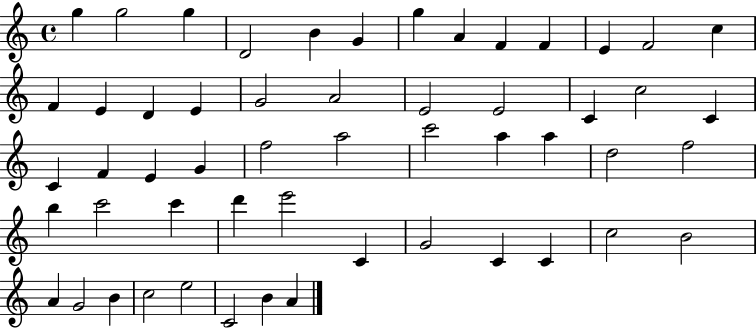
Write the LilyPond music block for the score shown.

{
  \clef treble
  \time 4/4
  \defaultTimeSignature
  \key c \major
  g''4 g''2 g''4 | d'2 b'4 g'4 | g''4 a'4 f'4 f'4 | e'4 f'2 c''4 | \break f'4 e'4 d'4 e'4 | g'2 a'2 | e'2 e'2 | c'4 c''2 c'4 | \break c'4 f'4 e'4 g'4 | f''2 a''2 | c'''2 a''4 a''4 | d''2 f''2 | \break b''4 c'''2 c'''4 | d'''4 e'''2 c'4 | g'2 c'4 c'4 | c''2 b'2 | \break a'4 g'2 b'4 | c''2 e''2 | c'2 b'4 a'4 | \bar "|."
}